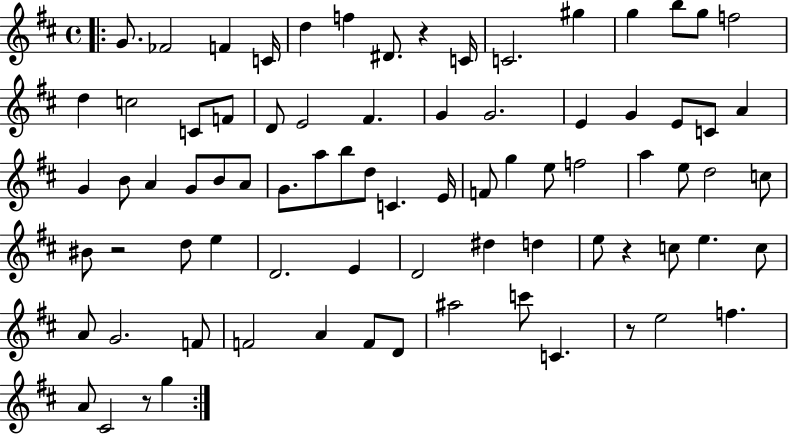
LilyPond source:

{
  \clef treble
  \time 4/4
  \defaultTimeSignature
  \key d \major
  \repeat volta 2 { \bar ".|:" g'8. fes'2 f'4 c'16 | d''4 f''4 dis'8. r4 c'16 | c'2. gis''4 | g''4 b''8 g''8 f''2 | \break d''4 c''2 c'8 f'8 | d'8 e'2 fis'4. | g'4 g'2. | e'4 g'4 e'8 c'8 a'4 | \break g'4 b'8 a'4 g'8 b'8 a'8 | g'8. a''8 b''8 d''8 c'4. e'16 | f'8 g''4 e''8 f''2 | a''4 e''8 d''2 c''8 | \break bis'8 r2 d''8 e''4 | d'2. e'4 | d'2 dis''4 d''4 | e''8 r4 c''8 e''4. c''8 | \break a'8 g'2. f'8 | f'2 a'4 f'8 d'8 | ais''2 c'''8 c'4. | r8 e''2 f''4. | \break a'8 cis'2 r8 g''4 | }
}